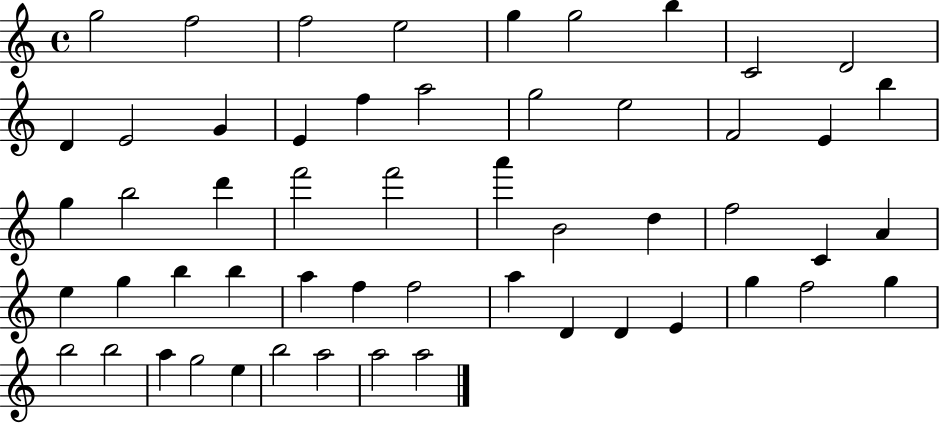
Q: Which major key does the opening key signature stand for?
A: C major